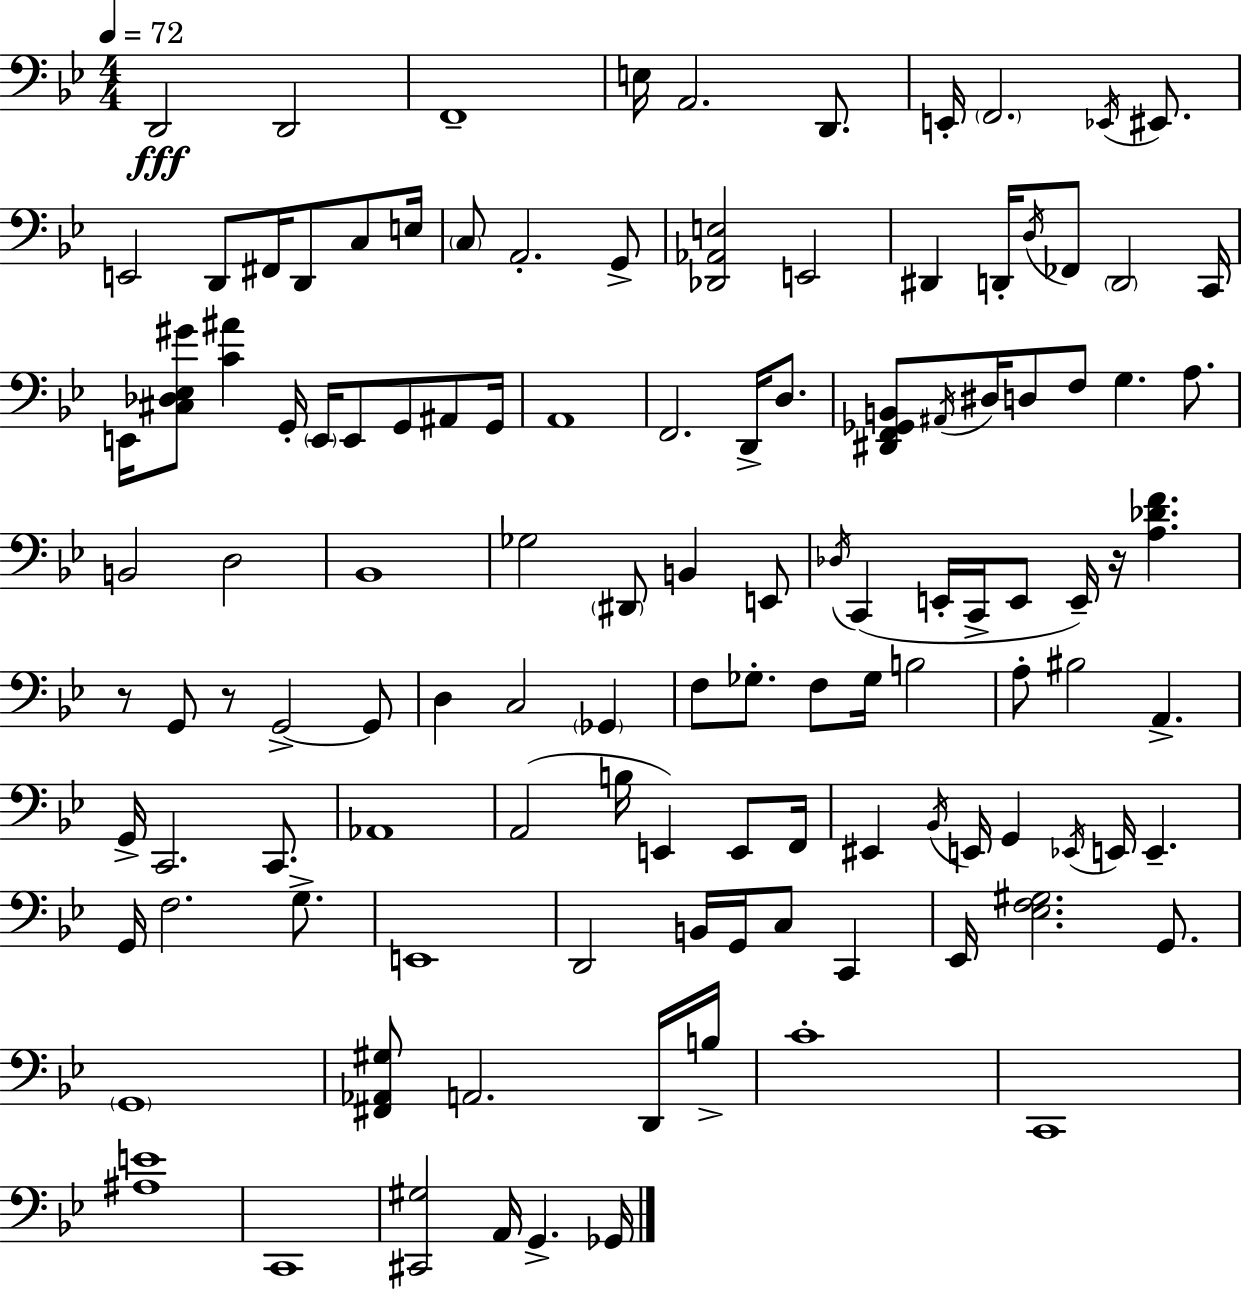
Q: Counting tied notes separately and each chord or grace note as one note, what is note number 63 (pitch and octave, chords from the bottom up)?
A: G2